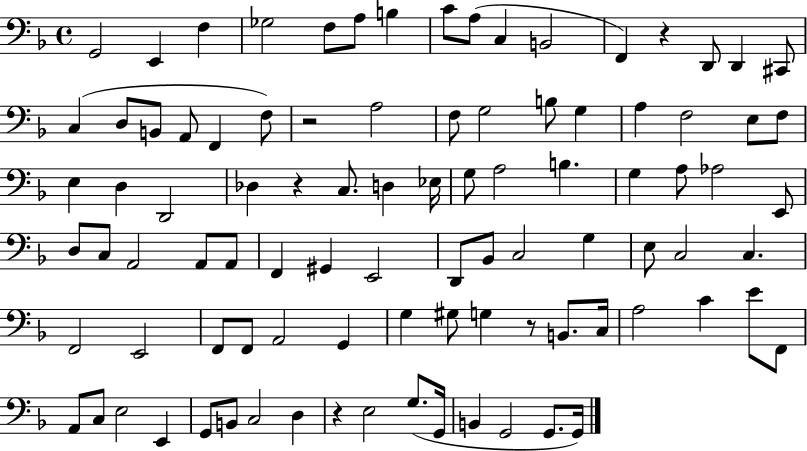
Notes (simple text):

G2/h E2/q F3/q Gb3/h F3/e A3/e B3/q C4/e A3/e C3/q B2/h F2/q R/q D2/e D2/q C#2/e C3/q D3/e B2/e A2/e F2/q F3/e R/h A3/h F3/e G3/h B3/e G3/q A3/q F3/h E3/e F3/e E3/q D3/q D2/h Db3/q R/q C3/e. D3/q Eb3/s G3/e A3/h B3/q. G3/q A3/e Ab3/h E2/e D3/e C3/e A2/h A2/e A2/e F2/q G#2/q E2/h D2/e Bb2/e C3/h G3/q E3/e C3/h C3/q. F2/h E2/h F2/e F2/e A2/h G2/q G3/q G#3/e G3/q R/e B2/e. C3/s A3/h C4/q E4/e F2/e A2/e C3/e E3/h E2/q G2/e B2/e C3/h D3/q R/q E3/h G3/e. G2/s B2/q G2/h G2/e. G2/s